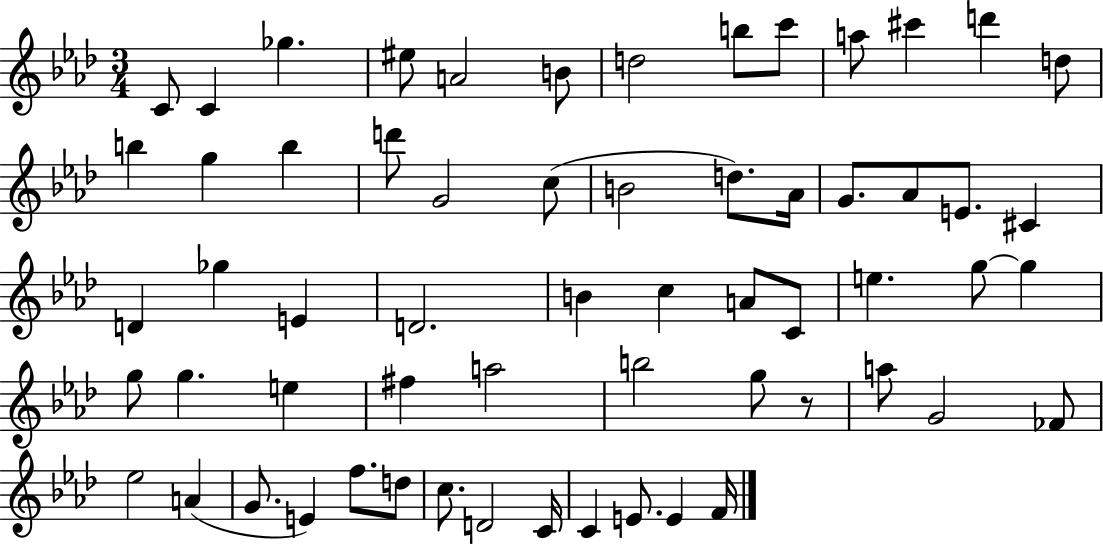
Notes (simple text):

C4/e C4/q Gb5/q. E#5/e A4/h B4/e D5/h B5/e C6/e A5/e C#6/q D6/q D5/e B5/q G5/q B5/q D6/e G4/h C5/e B4/h D5/e. Ab4/s G4/e. Ab4/e E4/e. C#4/q D4/q Gb5/q E4/q D4/h. B4/q C5/q A4/e C4/e E5/q. G5/e G5/q G5/e G5/q. E5/q F#5/q A5/h B5/h G5/e R/e A5/e G4/h Fb4/e Eb5/h A4/q G4/e. E4/q F5/e. D5/e C5/e. D4/h C4/s C4/q E4/e. E4/q F4/s